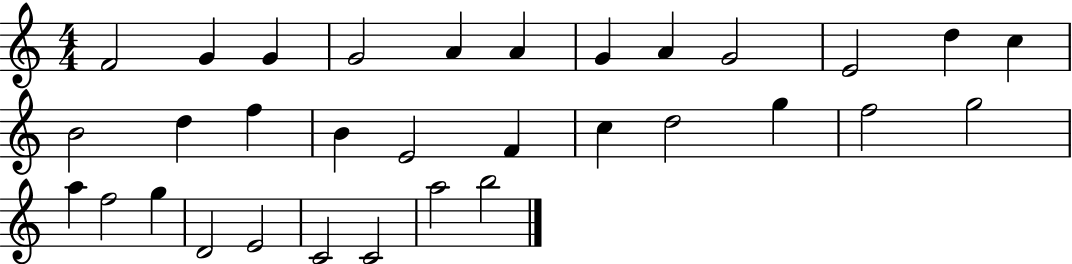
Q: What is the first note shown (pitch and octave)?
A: F4